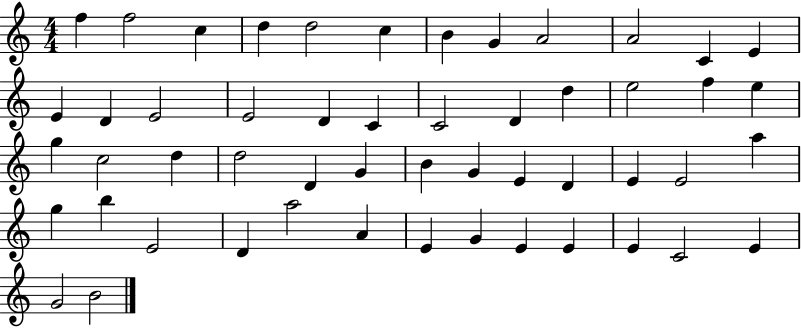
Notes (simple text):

F5/q F5/h C5/q D5/q D5/h C5/q B4/q G4/q A4/h A4/h C4/q E4/q E4/q D4/q E4/h E4/h D4/q C4/q C4/h D4/q D5/q E5/h F5/q E5/q G5/q C5/h D5/q D5/h D4/q G4/q B4/q G4/q E4/q D4/q E4/q E4/h A5/q G5/q B5/q E4/h D4/q A5/h A4/q E4/q G4/q E4/q E4/q E4/q C4/h E4/q G4/h B4/h